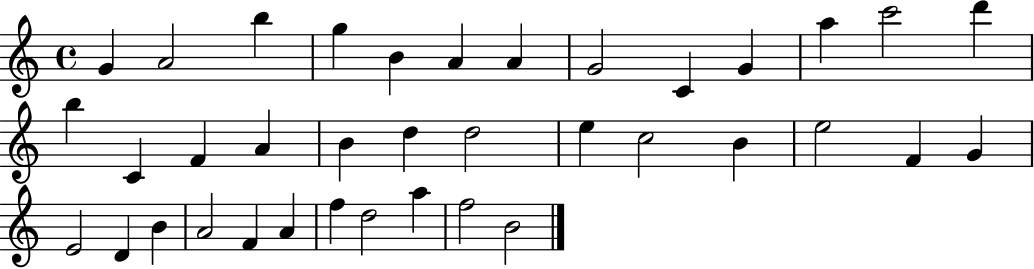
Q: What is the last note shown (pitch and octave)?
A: B4